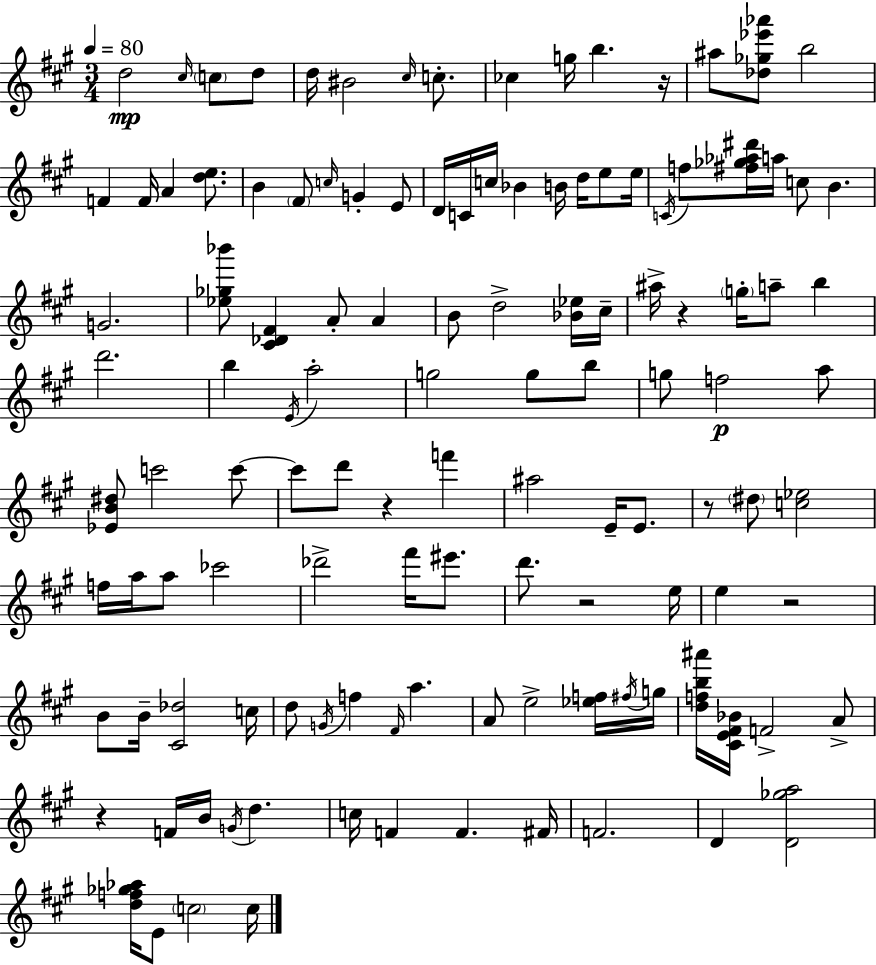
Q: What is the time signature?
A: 3/4